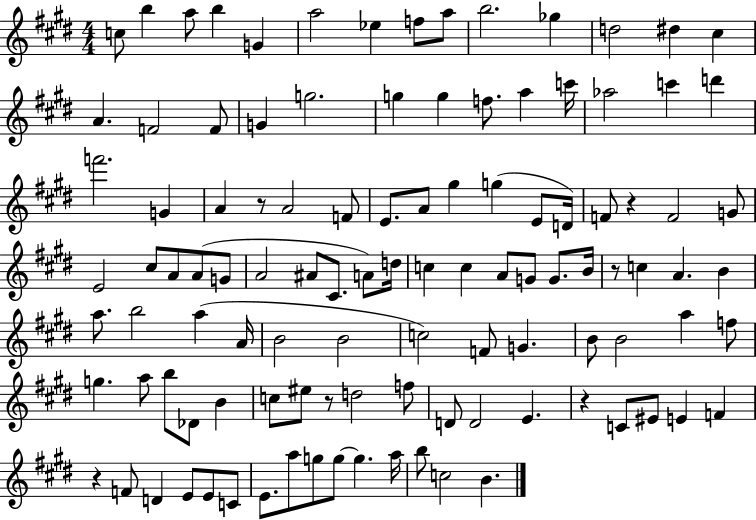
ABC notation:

X:1
T:
M:4/4
L:1/8
K:E
=c b2 a b2 =G2 | a4 _e2 =f a | b6 _g2 | =d4 ^d2 c2 |
A3 =F4 =F | =G2 =g6 | =g2 =g2 =f3/2 a2 =c'/2 | _a4 =c'2 =d'2 |
=f'6 =G2 | A2 z A4 =F | E3/2 A g2 (=g2 E =D/2) | =F z2 =F4 =G |
E4 c A (A =G | A4 ^A C3/2 =A) =d/2 | =c2 =c2 A =G =G3/2 B/2 | z =c2 A3 B2 |
a3/2 b4 (a2 A/2 | B4 B4 | =c4) =F =G3 | B B4 a2 =f |
=g3 a b _D B2 | =c ^e z =d4 =f | =D =D4 E3 | z2 =C ^E =E2 =F2 |
z2 =F =D2 E E =C | E3/2 a =g =g- =g3 a/2 | b =c4 B3 |]